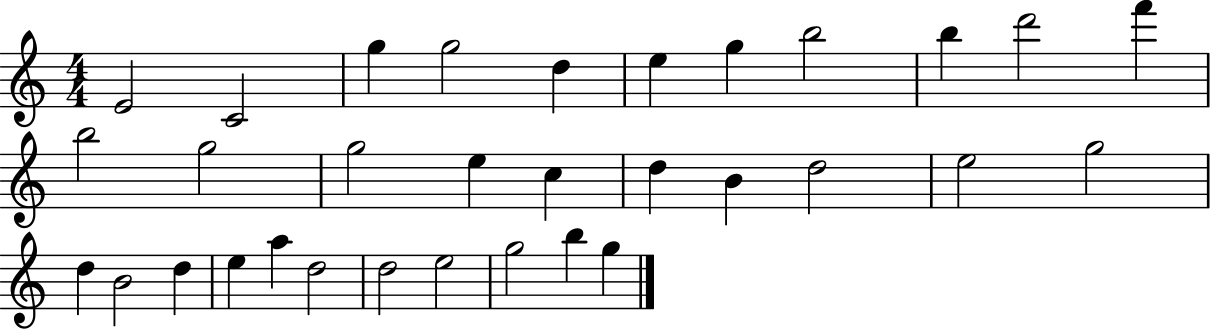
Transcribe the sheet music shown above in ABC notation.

X:1
T:
M:4/4
L:1/8
K:C
E4 C4 | g2 g4 d2 | e2 g2 b4 | b2 d'4 f'2 |
b4 g4 | g4 e2 c2 | d2 B2 d4 | e4 g4 |
d2 B4 d2 | e2 a2 d4 | d4 e4 | g4 b2 g2 |]